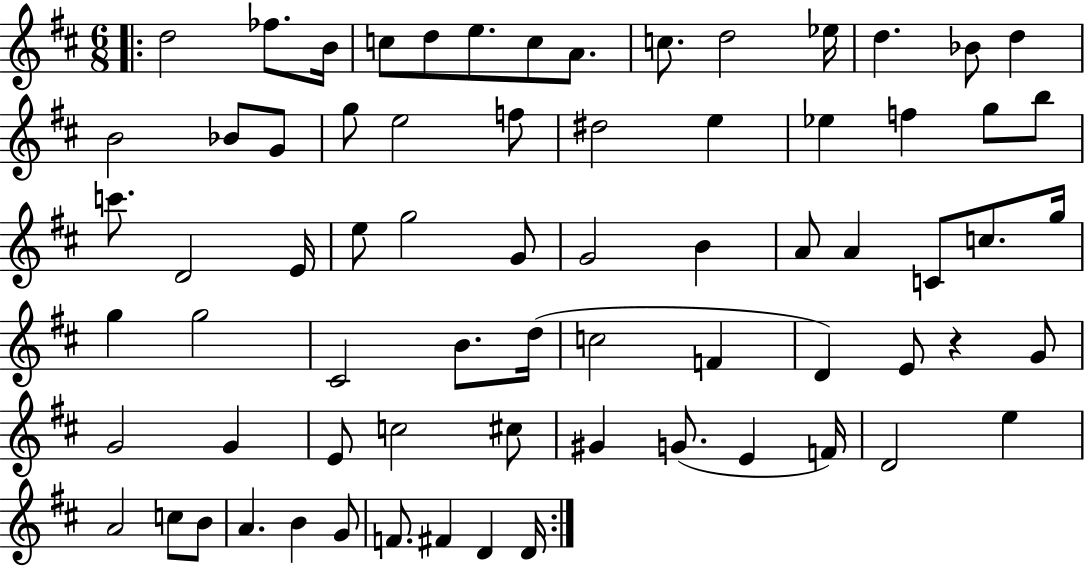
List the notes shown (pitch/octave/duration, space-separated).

D5/h Fb5/e. B4/s C5/e D5/e E5/e. C5/e A4/e. C5/e. D5/h Eb5/s D5/q. Bb4/e D5/q B4/h Bb4/e G4/e G5/e E5/h F5/e D#5/h E5/q Eb5/q F5/q G5/e B5/e C6/e. D4/h E4/s E5/e G5/h G4/e G4/h B4/q A4/e A4/q C4/e C5/e. G5/s G5/q G5/h C#4/h B4/e. D5/s C5/h F4/q D4/q E4/e R/q G4/e G4/h G4/q E4/e C5/h C#5/e G#4/q G4/e. E4/q F4/s D4/h E5/q A4/h C5/e B4/e A4/q. B4/q G4/e F4/e. F#4/q D4/q D4/s